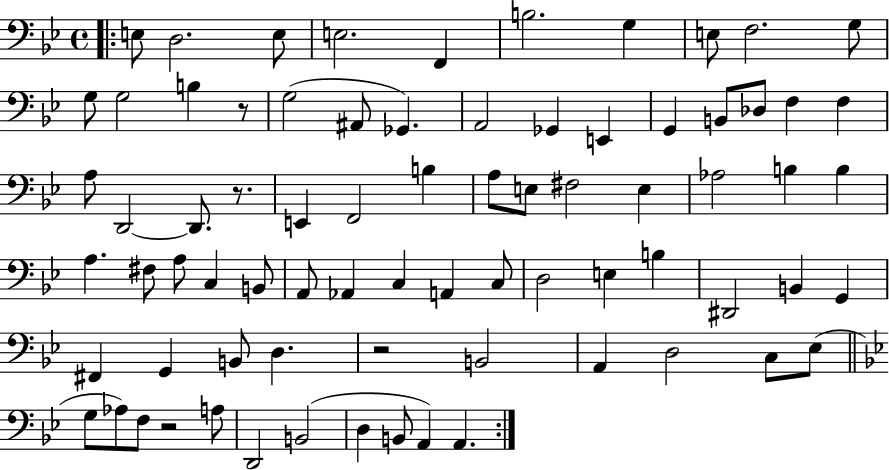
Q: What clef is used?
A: bass